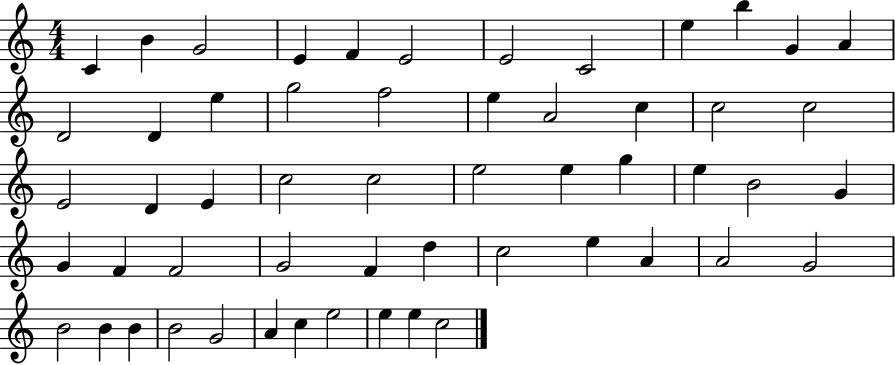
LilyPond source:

{
  \clef treble
  \numericTimeSignature
  \time 4/4
  \key c \major
  c'4 b'4 g'2 | e'4 f'4 e'2 | e'2 c'2 | e''4 b''4 g'4 a'4 | \break d'2 d'4 e''4 | g''2 f''2 | e''4 a'2 c''4 | c''2 c''2 | \break e'2 d'4 e'4 | c''2 c''2 | e''2 e''4 g''4 | e''4 b'2 g'4 | \break g'4 f'4 f'2 | g'2 f'4 d''4 | c''2 e''4 a'4 | a'2 g'2 | \break b'2 b'4 b'4 | b'2 g'2 | a'4 c''4 e''2 | e''4 e''4 c''2 | \break \bar "|."
}